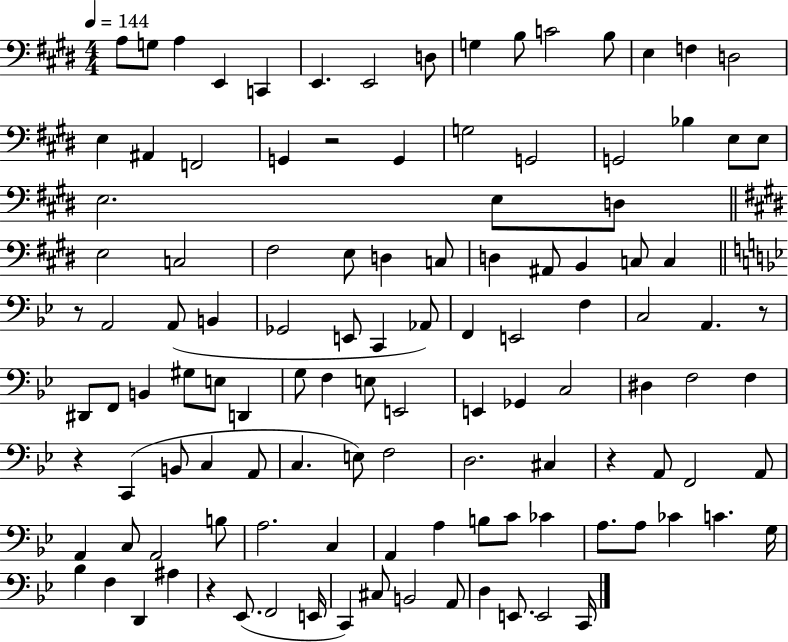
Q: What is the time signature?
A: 4/4